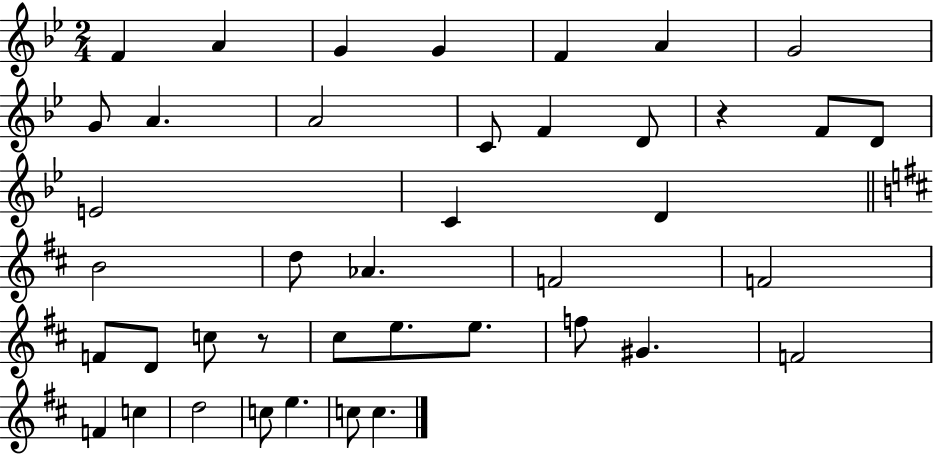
{
  \clef treble
  \numericTimeSignature
  \time 2/4
  \key bes \major
  f'4 a'4 | g'4 g'4 | f'4 a'4 | g'2 | \break g'8 a'4. | a'2 | c'8 f'4 d'8 | r4 f'8 d'8 | \break e'2 | c'4 d'4 | \bar "||" \break \key d \major b'2 | d''8 aes'4. | f'2 | f'2 | \break f'8 d'8 c''8 r8 | cis''8 e''8. e''8. | f''8 gis'4. | f'2 | \break f'4 c''4 | d''2 | c''8 e''4. | c''8 c''4. | \break \bar "|."
}